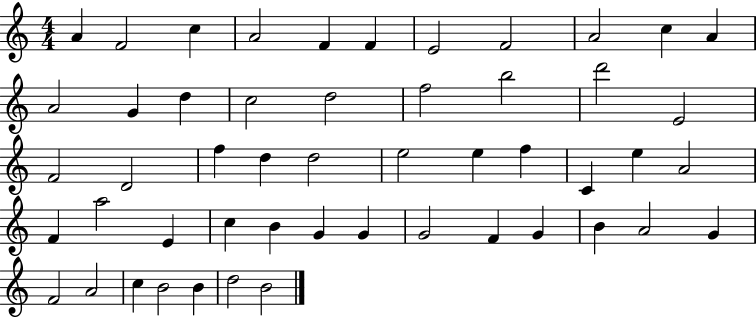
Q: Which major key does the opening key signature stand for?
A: C major